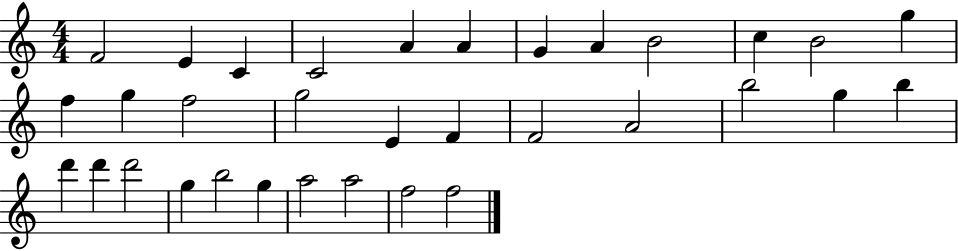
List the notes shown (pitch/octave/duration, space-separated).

F4/h E4/q C4/q C4/h A4/q A4/q G4/q A4/q B4/h C5/q B4/h G5/q F5/q G5/q F5/h G5/h E4/q F4/q F4/h A4/h B5/h G5/q B5/q D6/q D6/q D6/h G5/q B5/h G5/q A5/h A5/h F5/h F5/h